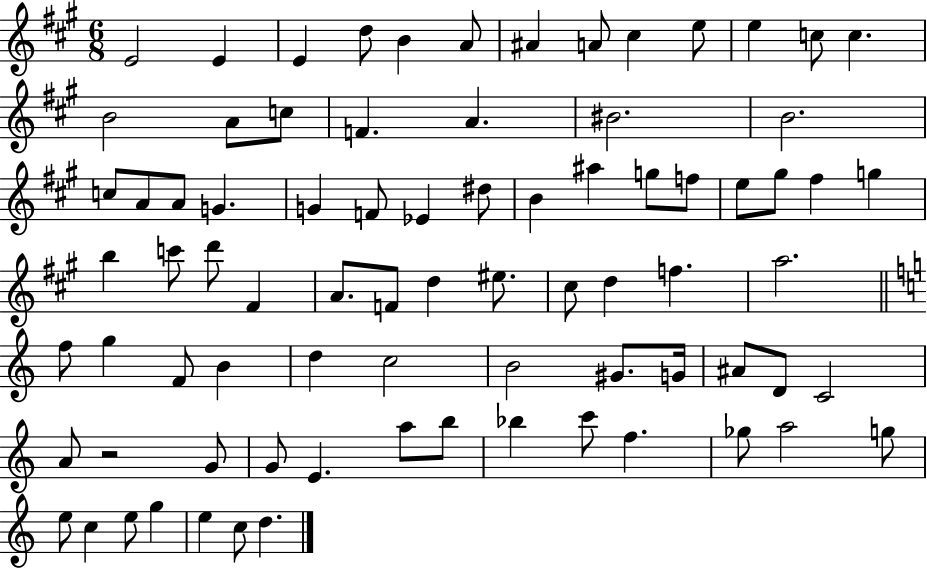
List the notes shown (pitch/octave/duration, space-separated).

E4/h E4/q E4/q D5/e B4/q A4/e A#4/q A4/e C#5/q E5/e E5/q C5/e C5/q. B4/h A4/e C5/e F4/q. A4/q. B#4/h. B4/h. C5/e A4/e A4/e G4/q. G4/q F4/e Eb4/q D#5/e B4/q A#5/q G5/e F5/e E5/e G#5/e F#5/q G5/q B5/q C6/e D6/e F#4/q A4/e. F4/e D5/q E#5/e. C#5/e D5/q F5/q. A5/h. F5/e G5/q F4/e B4/q D5/q C5/h B4/h G#4/e. G4/s A#4/e D4/e C4/h A4/e R/h G4/e G4/e E4/q. A5/e B5/e Bb5/q C6/e F5/q. Gb5/e A5/h G5/e E5/e C5/q E5/e G5/q E5/q C5/e D5/q.